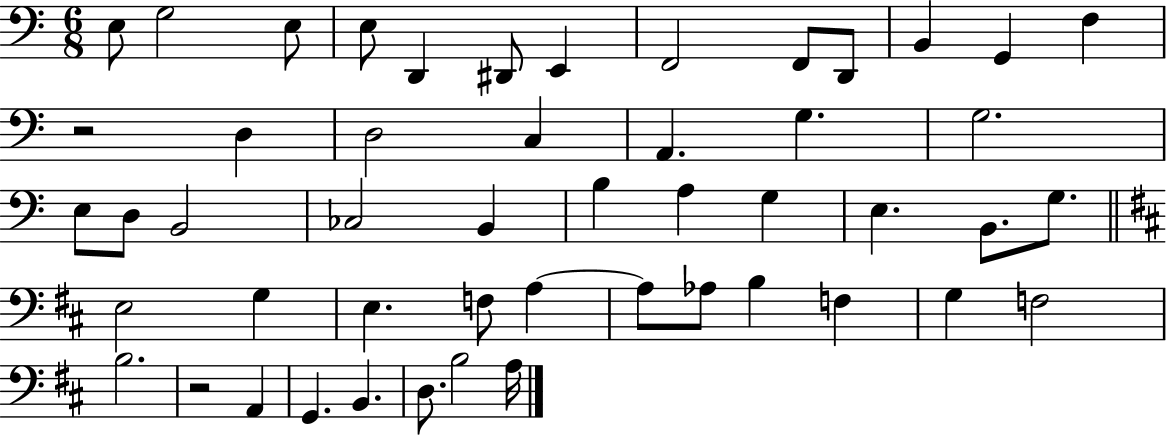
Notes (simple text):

E3/e G3/h E3/e E3/e D2/q D#2/e E2/q F2/h F2/e D2/e B2/q G2/q F3/q R/h D3/q D3/h C3/q A2/q. G3/q. G3/h. E3/e D3/e B2/h Cb3/h B2/q B3/q A3/q G3/q E3/q. B2/e. G3/e. E3/h G3/q E3/q. F3/e A3/q A3/e Ab3/e B3/q F3/q G3/q F3/h B3/h. R/h A2/q G2/q. B2/q. D3/e. B3/h A3/s